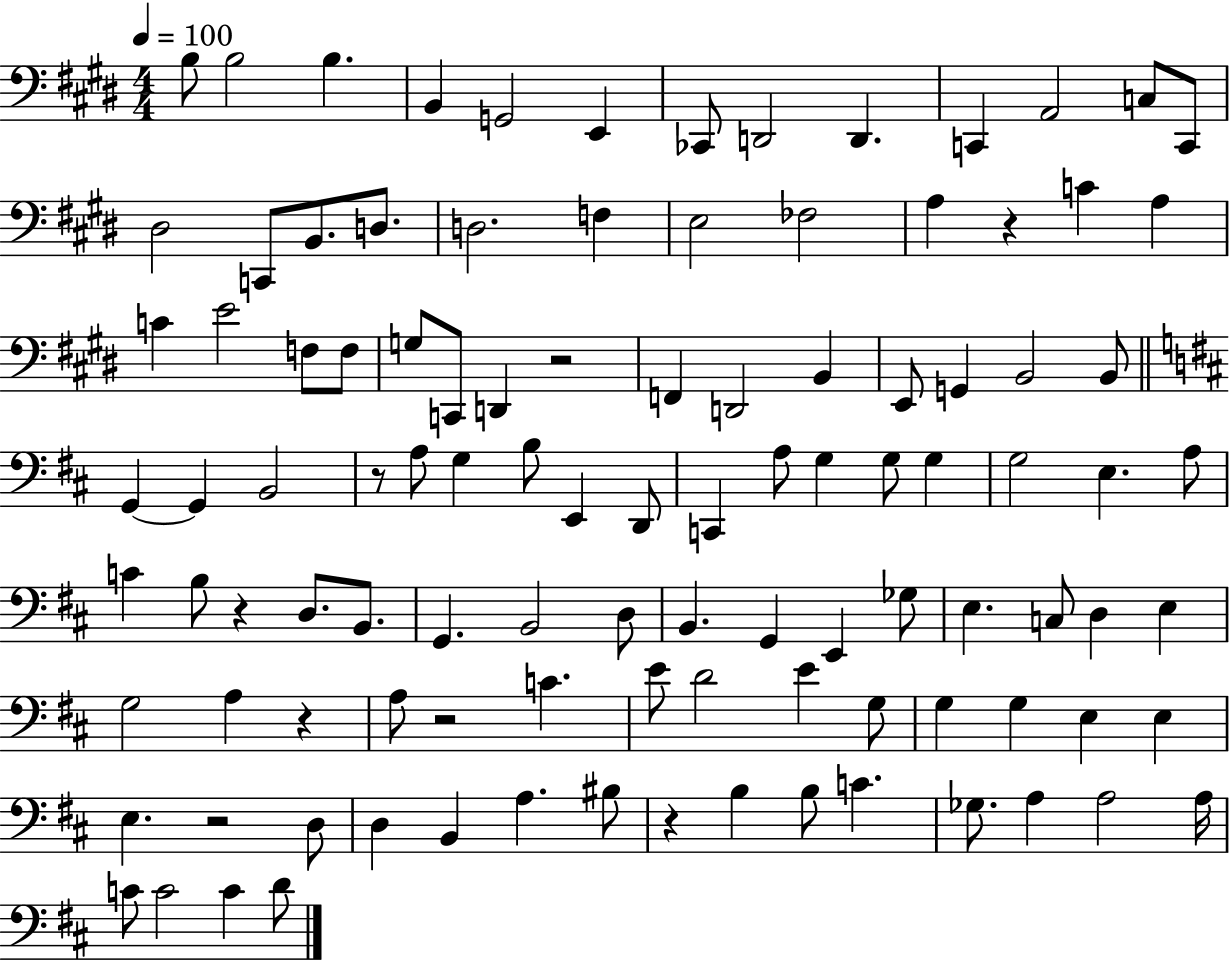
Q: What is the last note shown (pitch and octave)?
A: D4